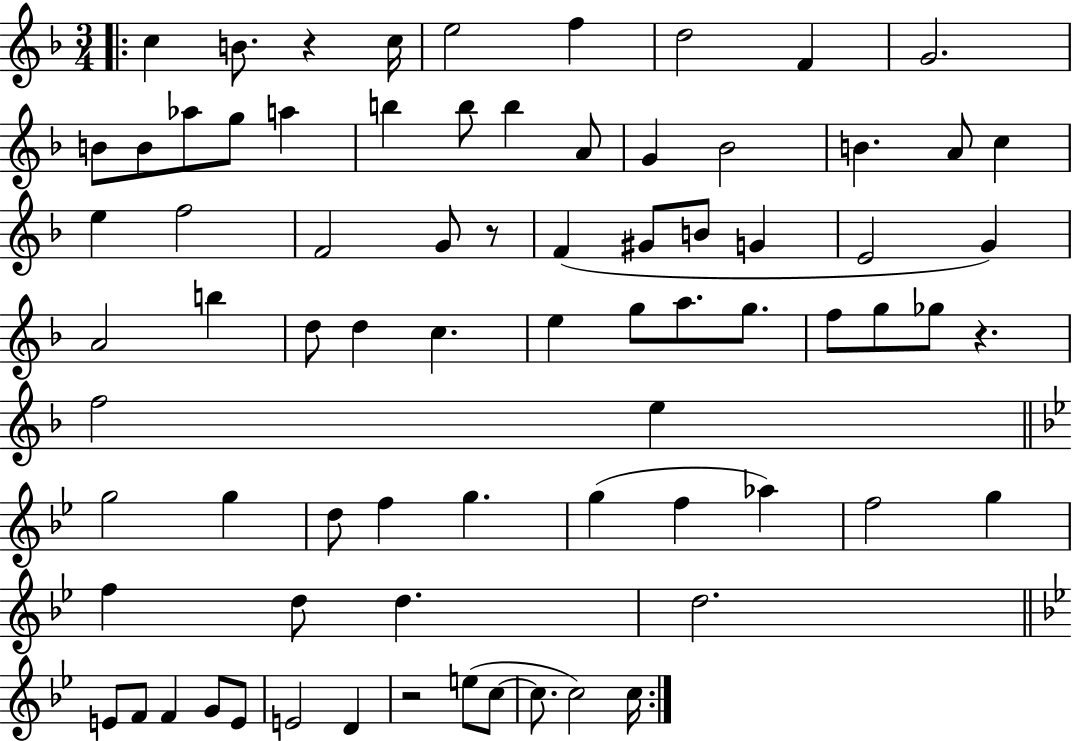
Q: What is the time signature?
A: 3/4